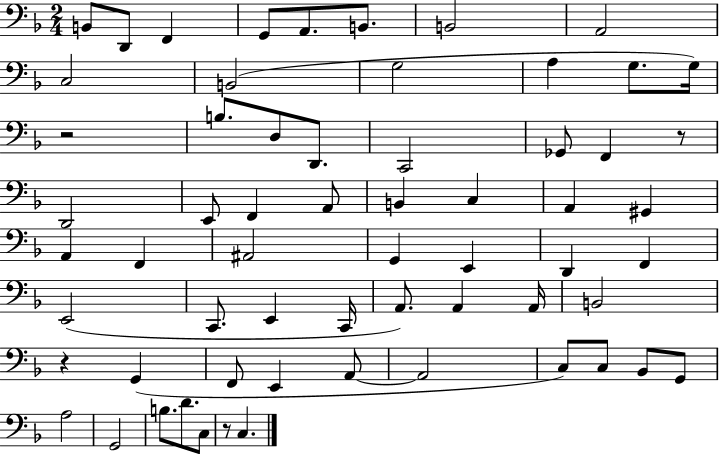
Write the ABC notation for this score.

X:1
T:
M:2/4
L:1/8
K:F clef=bass
=B,, D,, F,,2 | G,, A,,3/2 =B,,3/2 | =B,,4 | A,,4 |
C,4 | (=B,,4 | G,4 | A,2 G,3/2 G,/2) |
z4 | =B,3/2 D, D,,3/2 | C,,4 | _G,, F,,2 z |
D,,4 | E,, F,,2 A,, | =B,,2 C,2 | A,,2 ^G,,2 |
A,,2 F,,2 | ^A,,4 | G,,2 E,,2 | D,,2 F,,2 |
(E,,4 | C,,3/2 E,,2 C,,/2 | A,,3/2) A,,2 A,,/2 | =B,,4 |
z2 (G,,2 | F,, E,,2 A,,- | A,,4 | C,) C, B,, G,, |
A,4 | G,,4 | =B,3/2 D3/2 C, | z C,3 |]